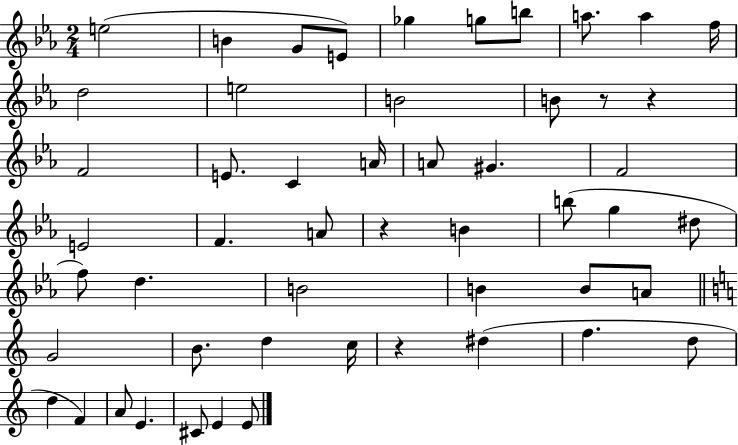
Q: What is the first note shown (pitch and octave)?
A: E5